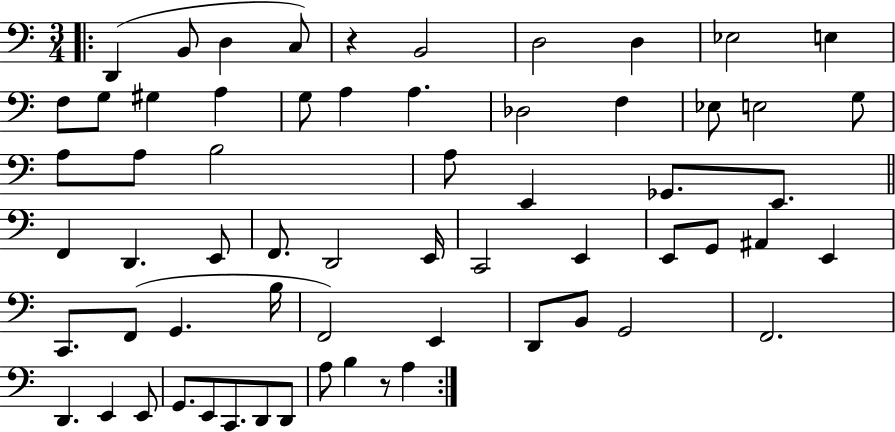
X:1
T:
M:3/4
L:1/8
K:C clef=bass
|: (D,,2 B,, D,2 C,) | z2 B,,4 | D,4 D,2 | _E,4 =E,2 |
F, G, ^G,2 A,2 | G, A,2 A,3 | _D,4 F,2 | _E, =E,4 G, |
A, A, B,4 | A, E,,2 _G,,3/2 E,,3/2 ||
K:C clef=bass
F,,2 D,,3 E,, | F,,3/2 D,,4 E,,/2 | C,,4 E,,2 | E,, G,, ^A,,2 E,,2 |
C,,3/2 (F,, G,,3 B,/2 | F,,4) E,,2 | D,, B,, G,,4 | F,,6 |
D,,3 E,,2 E,, | G,,3/2 E,, C,,3/2 D,, D,, | A, B,2 z A,2 :|